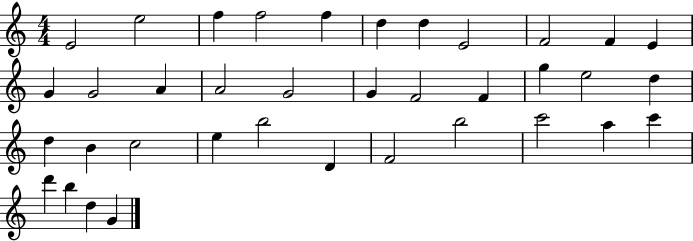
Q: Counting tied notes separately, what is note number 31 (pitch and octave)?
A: C6